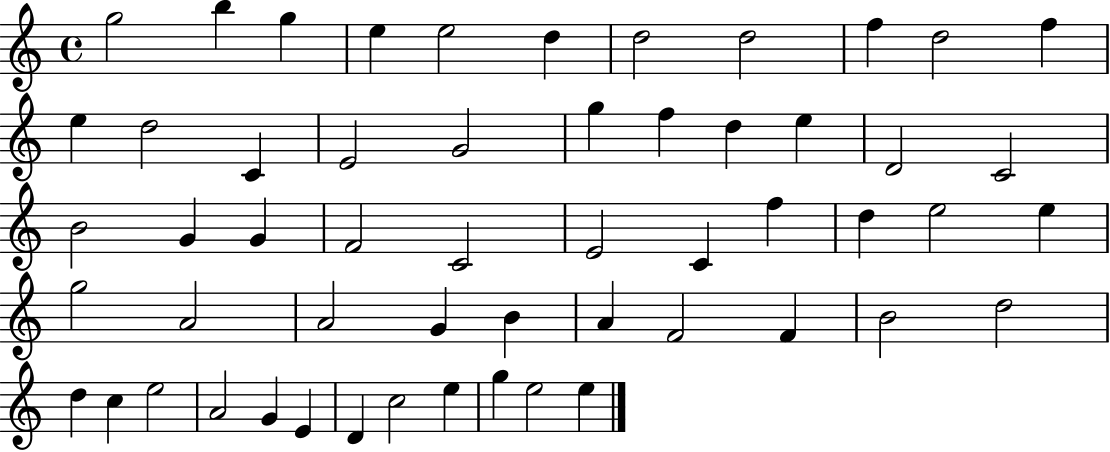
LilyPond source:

{
  \clef treble
  \time 4/4
  \defaultTimeSignature
  \key c \major
  g''2 b''4 g''4 | e''4 e''2 d''4 | d''2 d''2 | f''4 d''2 f''4 | \break e''4 d''2 c'4 | e'2 g'2 | g''4 f''4 d''4 e''4 | d'2 c'2 | \break b'2 g'4 g'4 | f'2 c'2 | e'2 c'4 f''4 | d''4 e''2 e''4 | \break g''2 a'2 | a'2 g'4 b'4 | a'4 f'2 f'4 | b'2 d''2 | \break d''4 c''4 e''2 | a'2 g'4 e'4 | d'4 c''2 e''4 | g''4 e''2 e''4 | \break \bar "|."
}